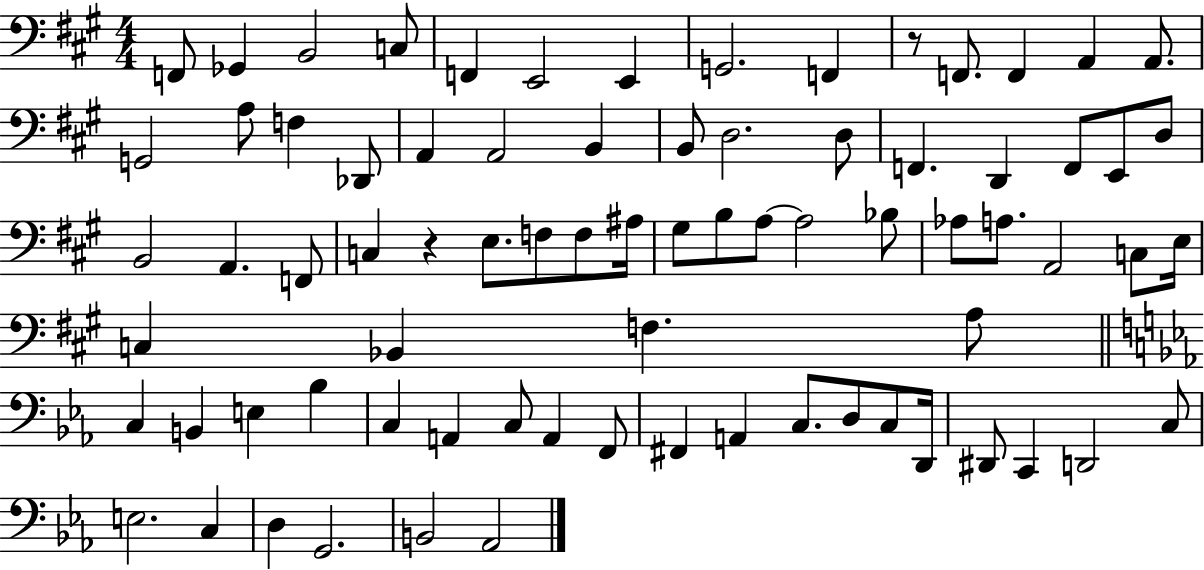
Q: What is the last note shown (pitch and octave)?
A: Ab2